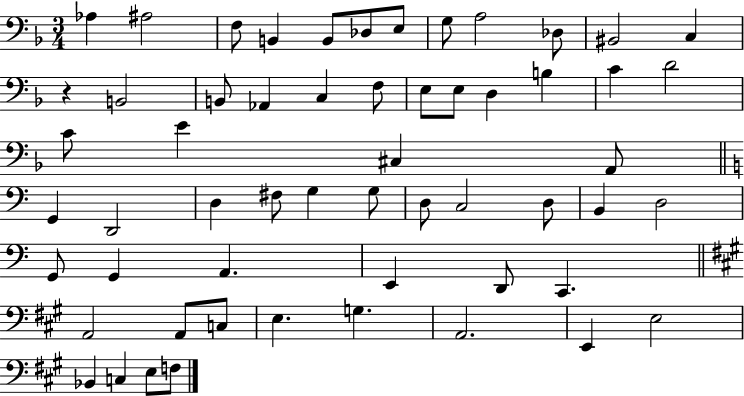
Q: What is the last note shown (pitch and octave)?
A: F3